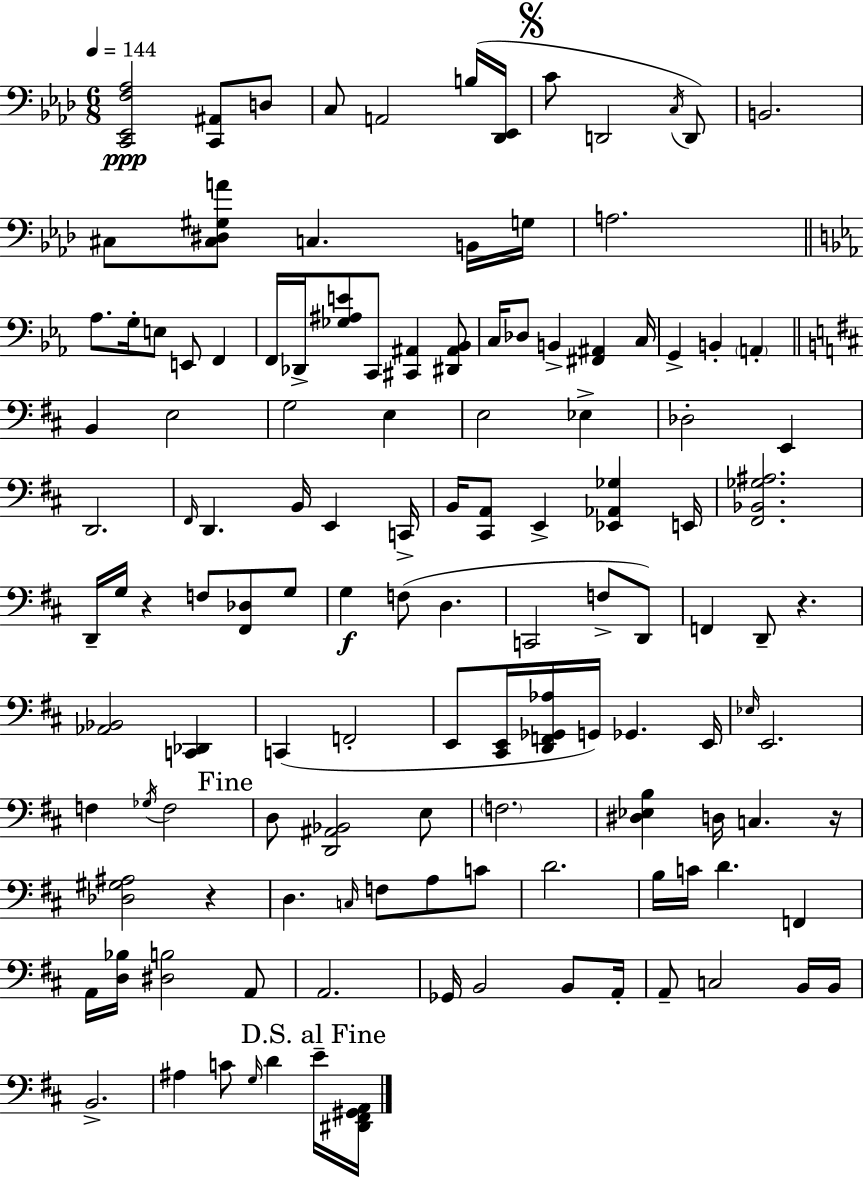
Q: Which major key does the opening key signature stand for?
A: Ab major